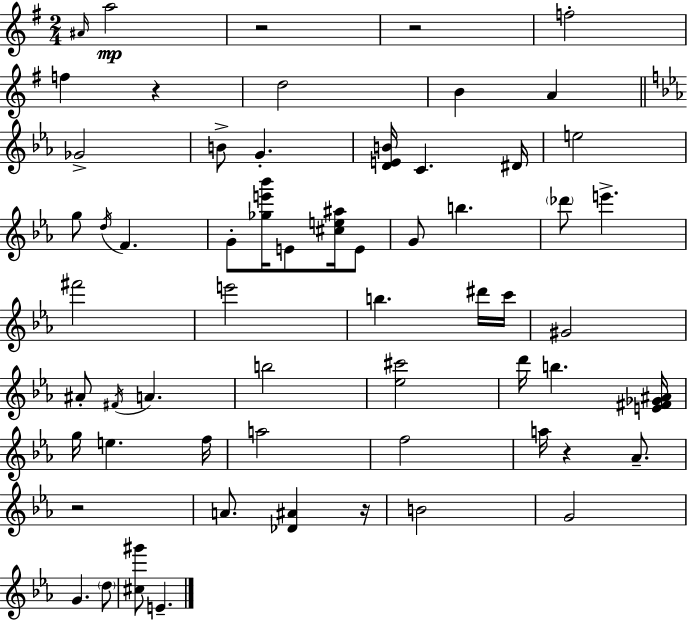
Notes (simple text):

{A#4/s} A5/h R/h R/h F5/h F5/q R/q D5/h B4/q A4/q Gb4/h B4/e G4/q. [D4,E4,B4]/s C4/q. D#4/s E5/h G5/e {D5/s} F4/q. G4/e [Gb5,E6,Bb6]/s E4/e [C#5,E5,A#5]/s E4/e G4/e B5/q. Db6/e E6/q. F#6/h E6/h B5/q. D#6/s C6/s G#4/h A#4/e {F#4/s} A4/q. B5/h [Eb5,C#6]/h D6/s B5/q. [E4,F#4,Gb4,A#4]/s G5/s E5/q. F5/s A5/h F5/h A5/s R/q Ab4/e. R/h A4/e. [Db4,A#4]/q R/s B4/h G4/h G4/q. D5/e [C#5,G#6]/e E4/q.